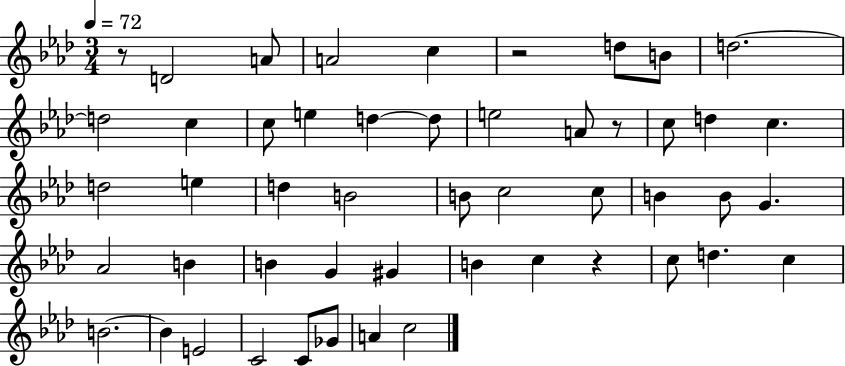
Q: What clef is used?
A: treble